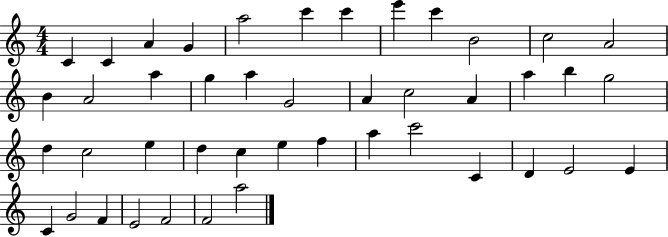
{
  \clef treble
  \numericTimeSignature
  \time 4/4
  \key c \major
  c'4 c'4 a'4 g'4 | a''2 c'''4 c'''4 | e'''4 c'''4 b'2 | c''2 a'2 | \break b'4 a'2 a''4 | g''4 a''4 g'2 | a'4 c''2 a'4 | a''4 b''4 g''2 | \break d''4 c''2 e''4 | d''4 c''4 e''4 f''4 | a''4 c'''2 c'4 | d'4 e'2 e'4 | \break c'4 g'2 f'4 | e'2 f'2 | f'2 a''2 | \bar "|."
}